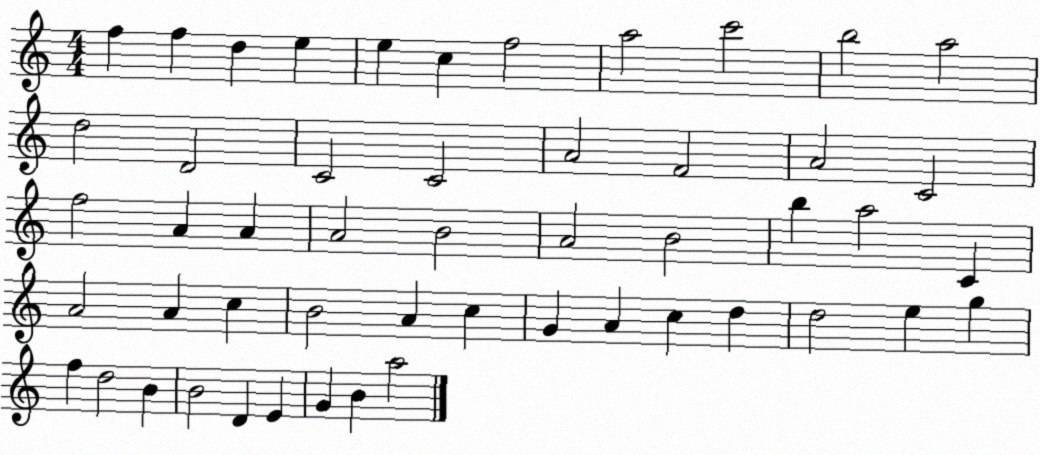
X:1
T:
M:4/4
L:1/8
K:C
f2 f2 d2 e2 | e2 c2 f4 | a4 c'4 | b4 a4 |
d4 D4 | C4 C4 | A4 F4 | A4 C4 |
f4 A2 A2 | A4 B4 | A4 B4 | b2 a4 C2 |
A4 A2 c2 | B4 A2 c2 | G2 A2 c2 d2 | d4 e2 g2 |
f2 d4 B2 | B4 D2 E2 | G2 B2 a4 |]